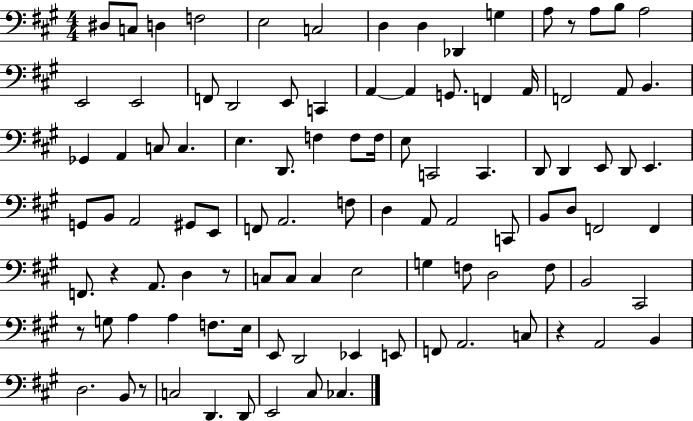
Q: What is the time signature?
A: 4/4